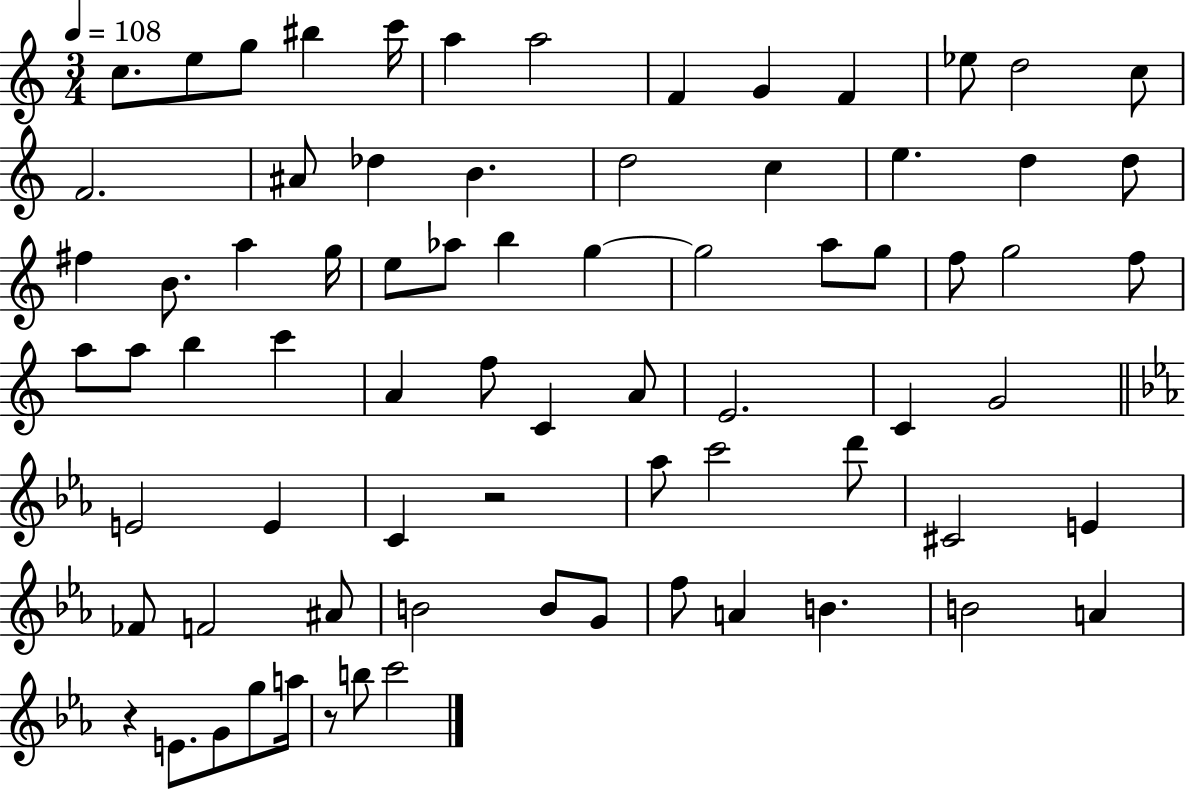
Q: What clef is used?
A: treble